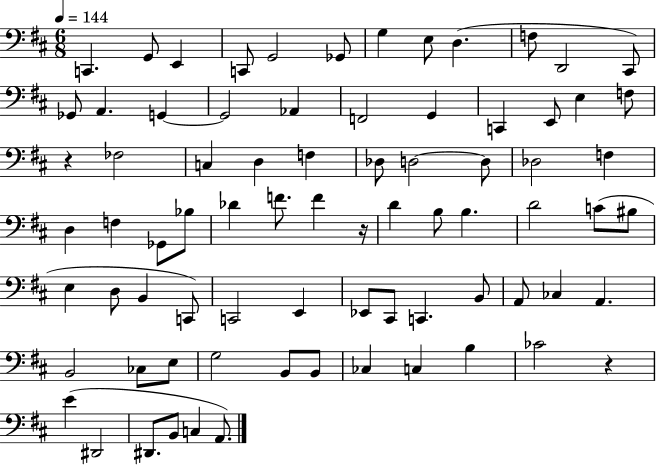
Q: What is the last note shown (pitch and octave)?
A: A2